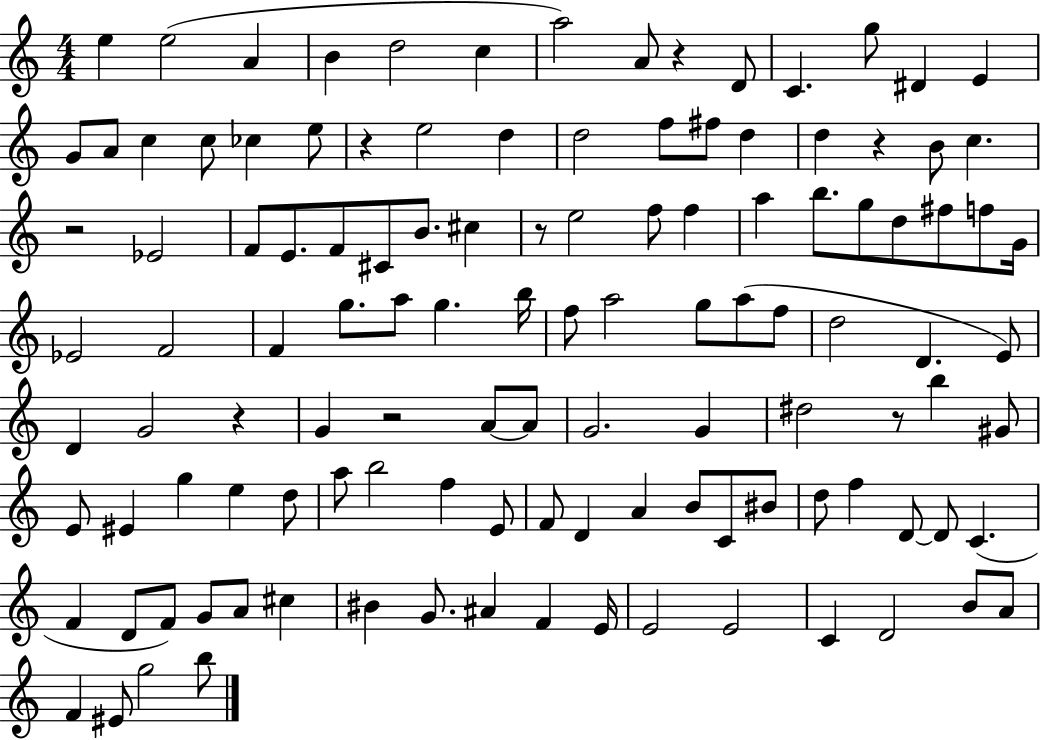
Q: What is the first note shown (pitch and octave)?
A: E5